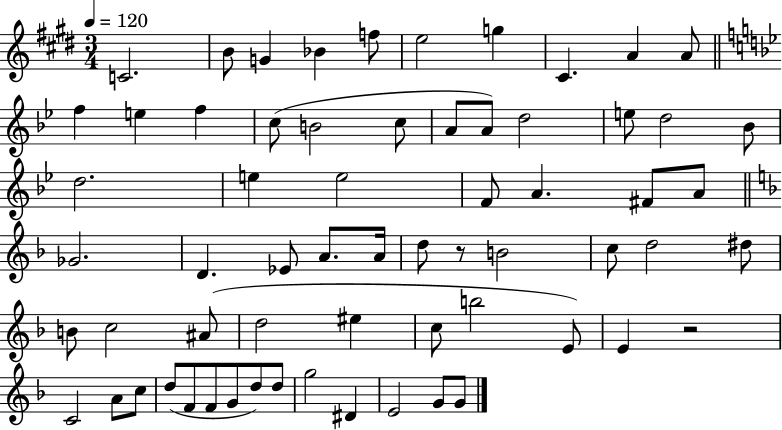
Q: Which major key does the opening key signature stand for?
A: E major